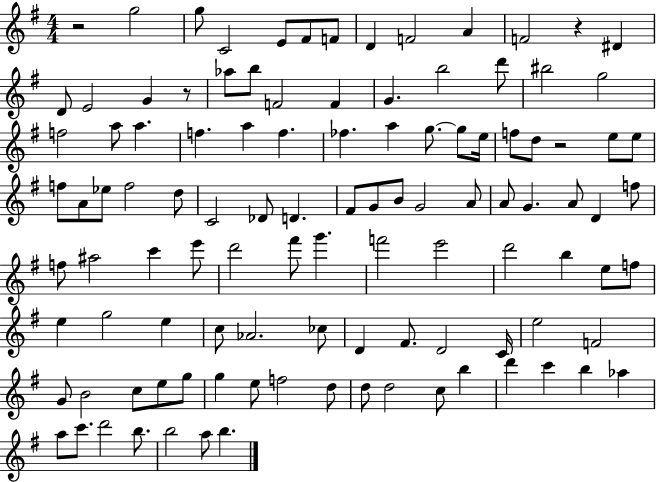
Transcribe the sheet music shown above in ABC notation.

X:1
T:
M:4/4
L:1/8
K:G
z4 g4 | g C4 E F =F | D2 =F4 A2 | =F4 z2 ^D2 |
D E4 G2 z | _a b =F4 =F2 | G3 b4 d' | ^b4 g4 |
=f4 a a3 | =f3 a2 =f3 | _f3 a2 g3/2- g e/2 | =f d z4 e e |
=f A _e =f4 d | C4 _D =D3 | F G B G4 A | A G3 A D2 =f |
=f ^a4 c'2 e' | d'4 f' g'3 | =f'4 e'4 | d'4 b2 e =f |
e2 g4 e2 | c _A6 _c | D2 F3/2 D4 C/2 | e4 =F4 |
G B4 c e g | g2 e =f4 d | d d4 c b2 | d'2 c'2 b2 _a2 |
a c'3/2 d'4 b3/2 | b4 a b3 |]